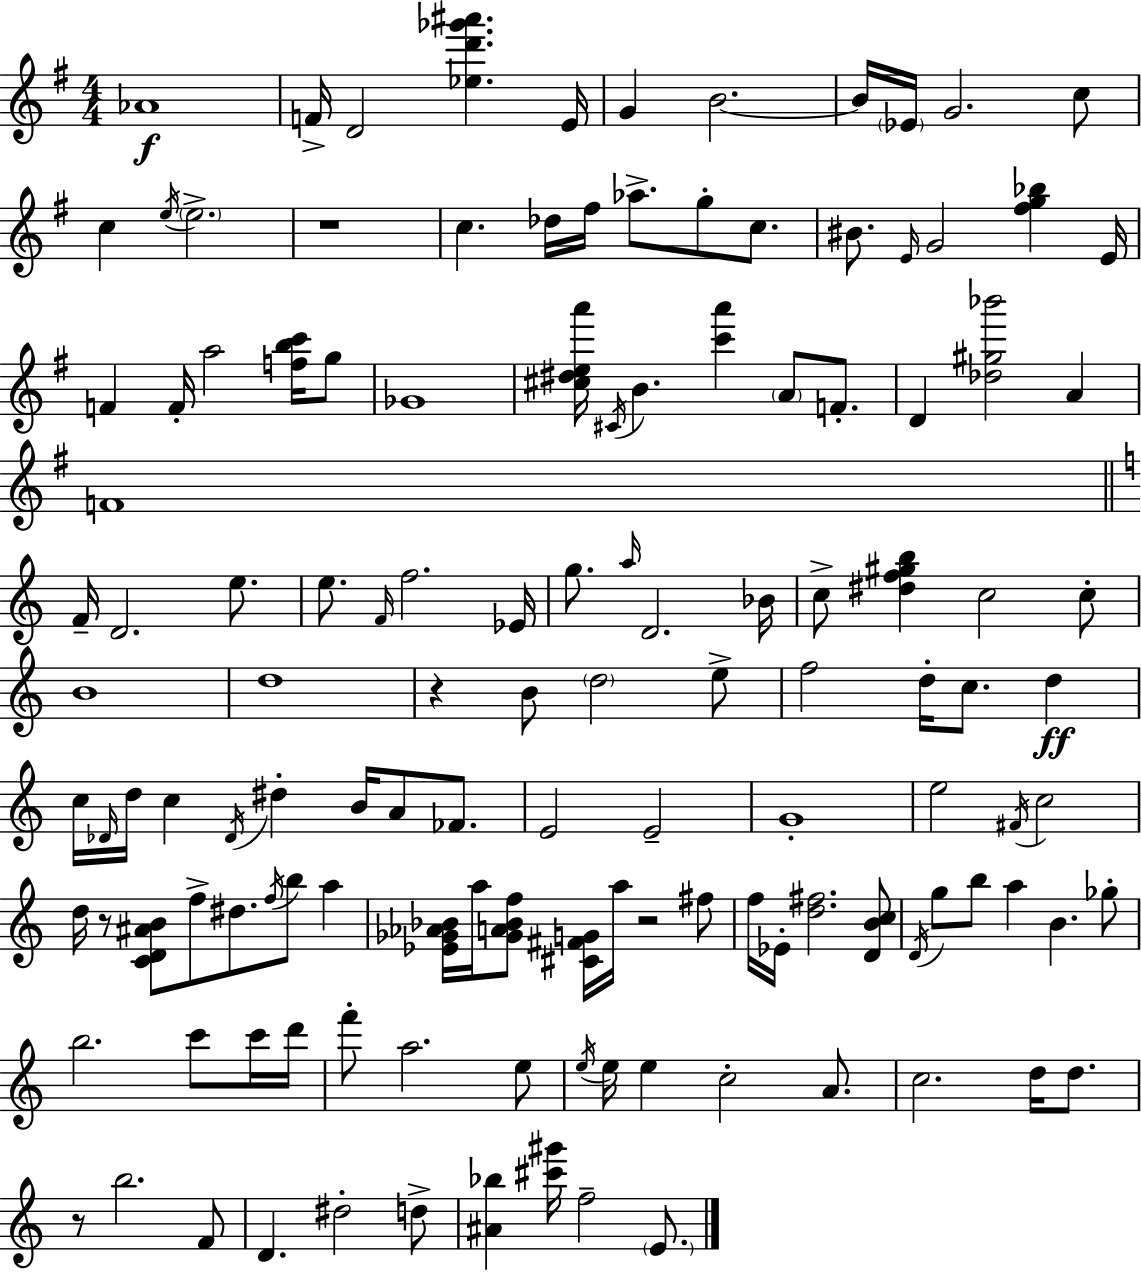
Ab4/w F4/s D4/h [Eb5,D6,Gb6,A#6]/q. E4/s G4/q B4/h. B4/s Eb4/s G4/h. C5/e C5/q {E5/s} E5/h. R/w C5/q. Db5/s F#5/s Ab5/e. G5/e C5/e. B#4/e. {E4/s} G4/h [F#5,G5,Bb5]/q E4/s F4/q F4/s A5/h [F5,B5,C6]/s G5/e Gb4/w [C#5,D#5,E5,A6]/s {C#4/s} B4/q. [C6,A6]/q A4/e F4/e. D4/q [Db5,G#5,Bb6]/h A4/q F4/w F4/s D4/h. E5/e. E5/e. {F4/s} F5/h. Eb4/s G5/e. {A5/s} D4/h. Bb4/s C5/e [D#5,F5,G#5,B5]/q C5/h C5/e B4/w D5/w R/q B4/e D5/h E5/e F5/h D5/s C5/e. D5/q C5/s {Db4/s} D5/s C5/q {Db4/s} D#5/q B4/s A4/e Fb4/e. E4/h E4/h G4/w E5/h {F#4/s} C5/h D5/s R/e [C4,D4,A#4,B4]/e F5/e D#5/e. {F5/s} B5/e A5/q [Eb4,Gb4,Ab4,Bb4]/s A5/s [Gb4,A4,Bb4,F5]/e [C#4,F#4,G4]/s A5/s R/h F#5/e F5/s Eb4/s [D5,F#5]/h. [D4,B4,C5]/e {D4/s} G5/e B5/e A5/q B4/q. Gb5/e B5/h. C6/e C6/s D6/s F6/e A5/h. E5/e {E5/s} E5/s E5/q C5/h A4/e. C5/h. D5/s D5/e. R/e B5/h. F4/e D4/q. D#5/h D5/e [A#4,Bb5]/q [C#6,G#6]/s F5/h E4/e.